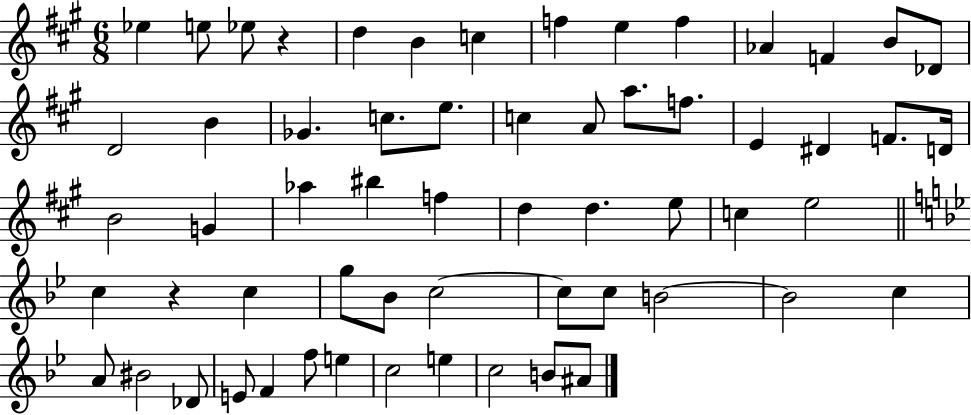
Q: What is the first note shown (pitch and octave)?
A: Eb5